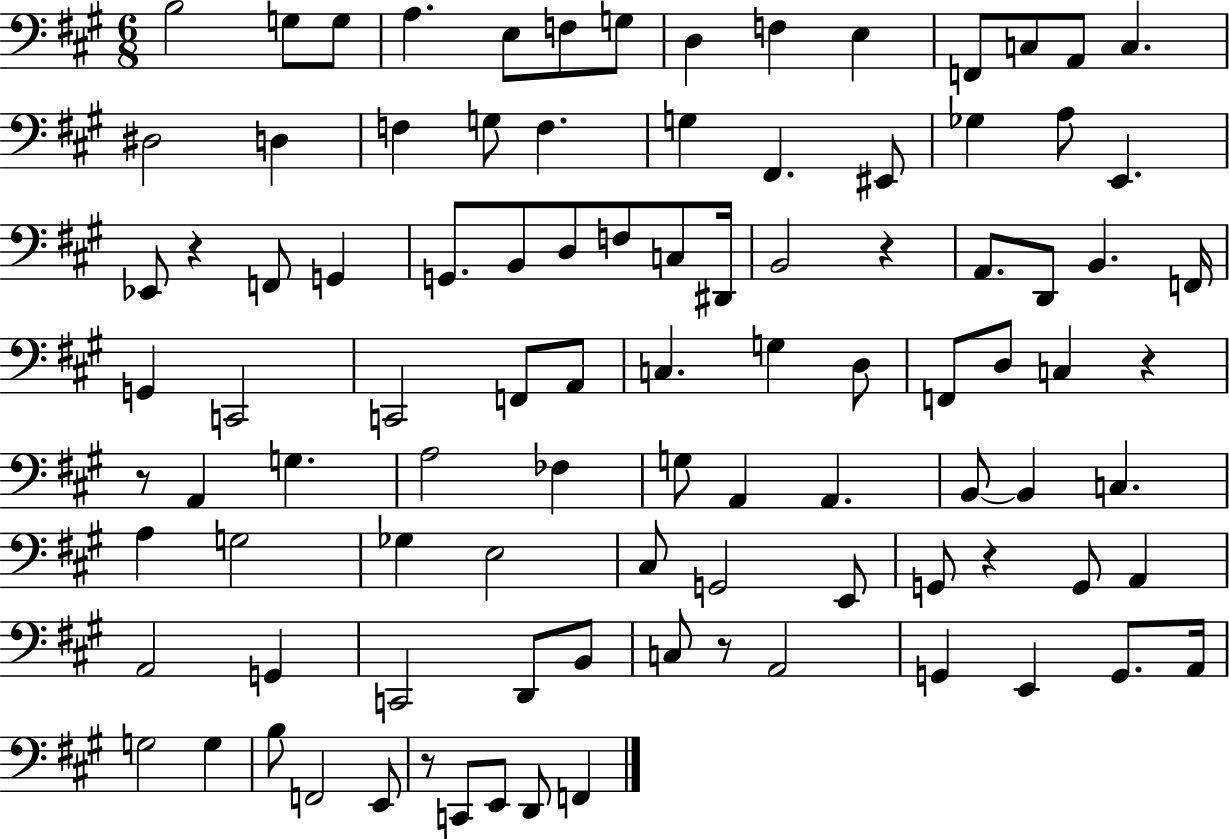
{
  \clef bass
  \numericTimeSignature
  \time 6/8
  \key a \major
  b2 g8 g8 | a4. e8 f8 g8 | d4 f4 e4 | f,8 c8 a,8 c4. | \break dis2 d4 | f4 g8 f4. | g4 fis,4. eis,8 | ges4 a8 e,4. | \break ees,8 r4 f,8 g,4 | g,8. b,8 d8 f8 c8 dis,16 | b,2 r4 | a,8. d,8 b,4. f,16 | \break g,4 c,2 | c,2 f,8 a,8 | c4. g4 d8 | f,8 d8 c4 r4 | \break r8 a,4 g4. | a2 fes4 | g8 a,4 a,4. | b,8~ b,4 c4. | \break a4 g2 | ges4 e2 | cis8 g,2 e,8 | g,8 r4 g,8 a,4 | \break a,2 g,4 | c,2 d,8 b,8 | c8 r8 a,2 | g,4 e,4 g,8. a,16 | \break g2 g4 | b8 f,2 e,8 | r8 c,8 e,8 d,8 f,4 | \bar "|."
}